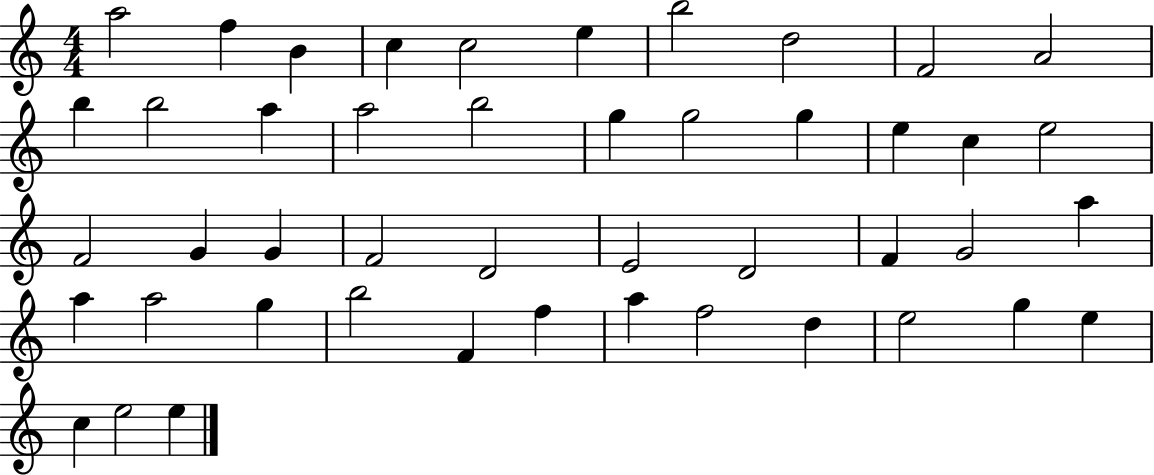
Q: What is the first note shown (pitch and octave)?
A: A5